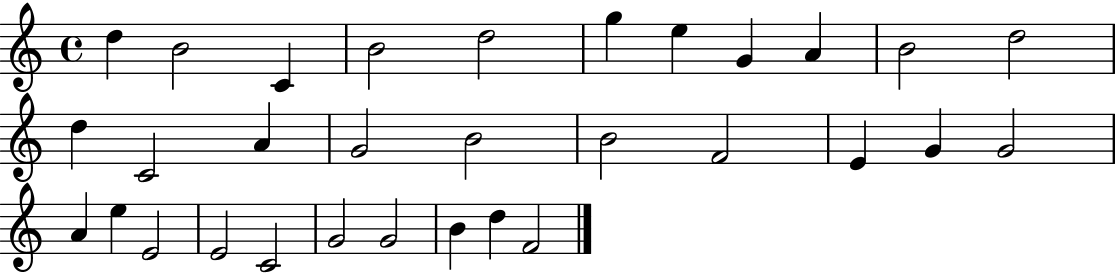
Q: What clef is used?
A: treble